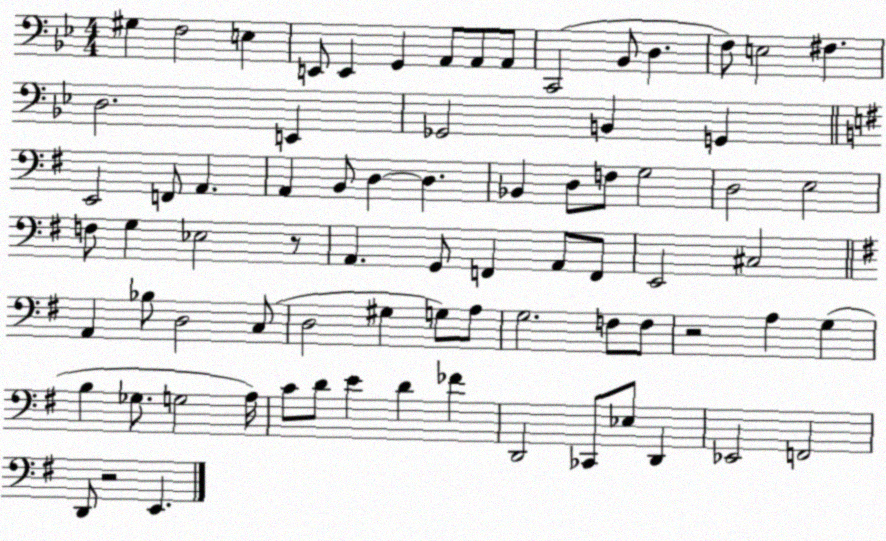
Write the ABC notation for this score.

X:1
T:
M:4/4
L:1/8
K:Bb clef=bass
^G,2 F,4 =E,2 | =E,, =E,,2 G,,2 A,, A,, A,, | (C,,4 B,, D,3 | F,) =E,4 ^F,3 |
D,6 =E,,2 | _G,,4 =B,,2 =G,,2 ||
K:G clef=bass
E,,4 =F,, A,,3 | A,,2 B,, D,2- D,3 | _B,,2 D, =F, G,4 | D,4 E,4 |
=F, G,2 _E,4 z | A,,3 G,, =F,,2 A,, =F,, | E,,4 ^C,4 ||
K:G clef=bass
A,,2 _B, D,4 (C, | D,4 ^G,2 =G,) A, | G,6 =F, =F, | z4 A,2 (G,2 |
B,2 _G,3/2 =G,4 A,/2) | C D E2 D2 _F2 | D,,4 _C,, _E, D,,2 | _E,,4 =F,,4 |
D,, z4 E,,3 |]